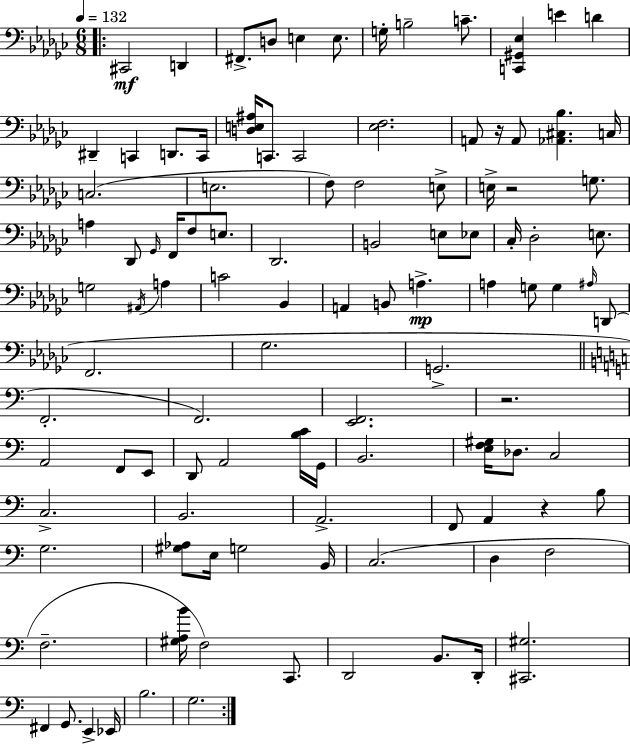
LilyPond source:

{
  \clef bass
  \numericTimeSignature
  \time 6/8
  \key ees \minor
  \tempo 4 = 132
  \repeat volta 2 { \bar ".|:" cis,2\mf d,4 | fis,8.-> d8 e4 e8. | g16-. b2-- c'8.-- | <c, gis, ees>4 e'4 d'4 | \break dis,4-- c,4 d,8. c,16 | <d e ais>16 c,8. c,2 | <ees f>2. | a,8 r16 a,8 <aes, cis bes>4. c16 | \break c2.( | e2. | f8) f2 e8-> | e16-> r2 g8. | \break a4 des,8 \grace { ges,16 } f,16 f8 e8. | des,2. | b,2 e8 ees8 | ces16-. des2-. e8. | \break g2 \acciaccatura { ais,16 } a4 | c'2 bes,4 | a,4 b,8 a4.->\mp | a4 g8 g4 \grace { ais16 } d,8( | \break f,2. | ges2. | g,2.-> | \bar "||" \break \key a \minor f,2.-. | f,2.) | <e, f,>2. | r2. | \break a,2 f,8 e,8 | d,8 a,2 <b c'>16 g,16 | b,2. | <e f gis>16 des8. c2 | \break c2.-> | b,2. | a,2.-> | f,8 a,4 r4 b8 | \break g2. | <gis aes>8 e16 g2 b,16 | c2.( | d4 f2 | \break f2.-- | <gis a b'>16 f2) c,8. | d,2 b,8. d,16-. | <cis, gis>2. | \break fis,4 g,8. e,4-> ees,16 | b2. | g2. | }
}